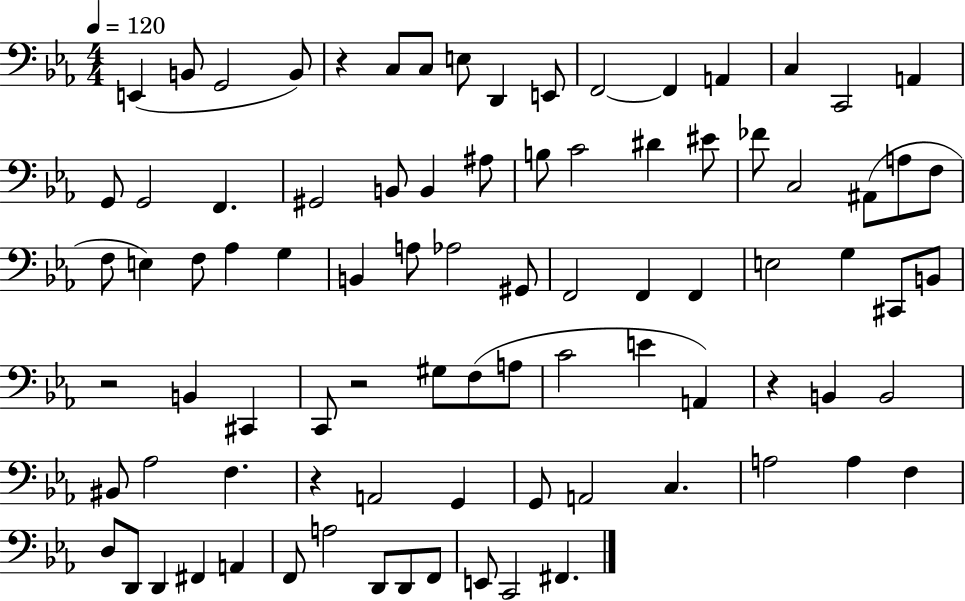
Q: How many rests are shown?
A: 5